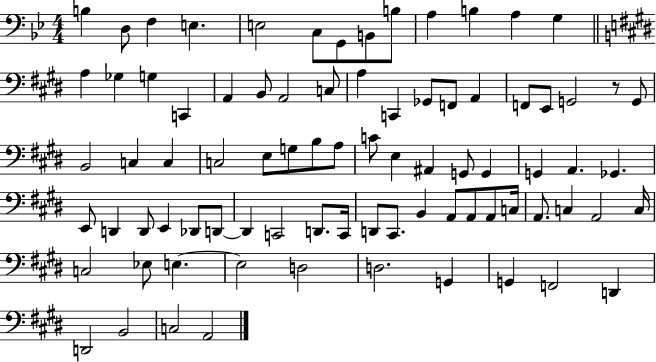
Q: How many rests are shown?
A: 1